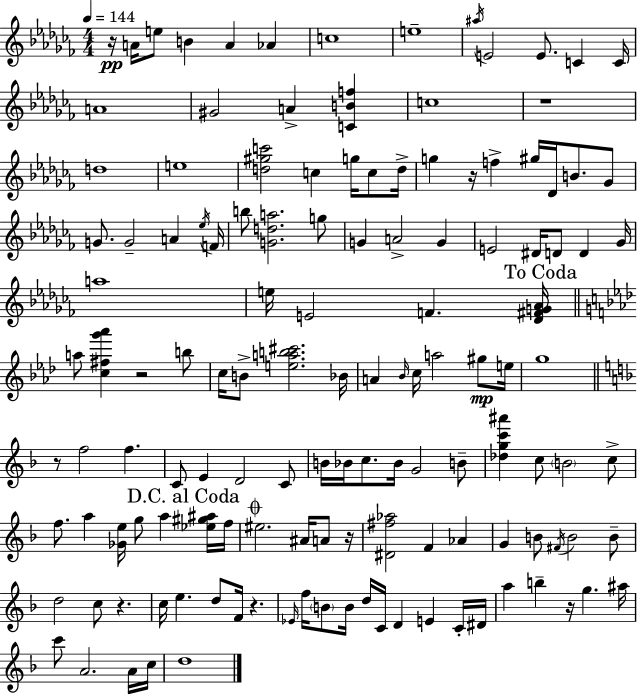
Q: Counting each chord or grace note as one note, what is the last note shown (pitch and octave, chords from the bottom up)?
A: D5